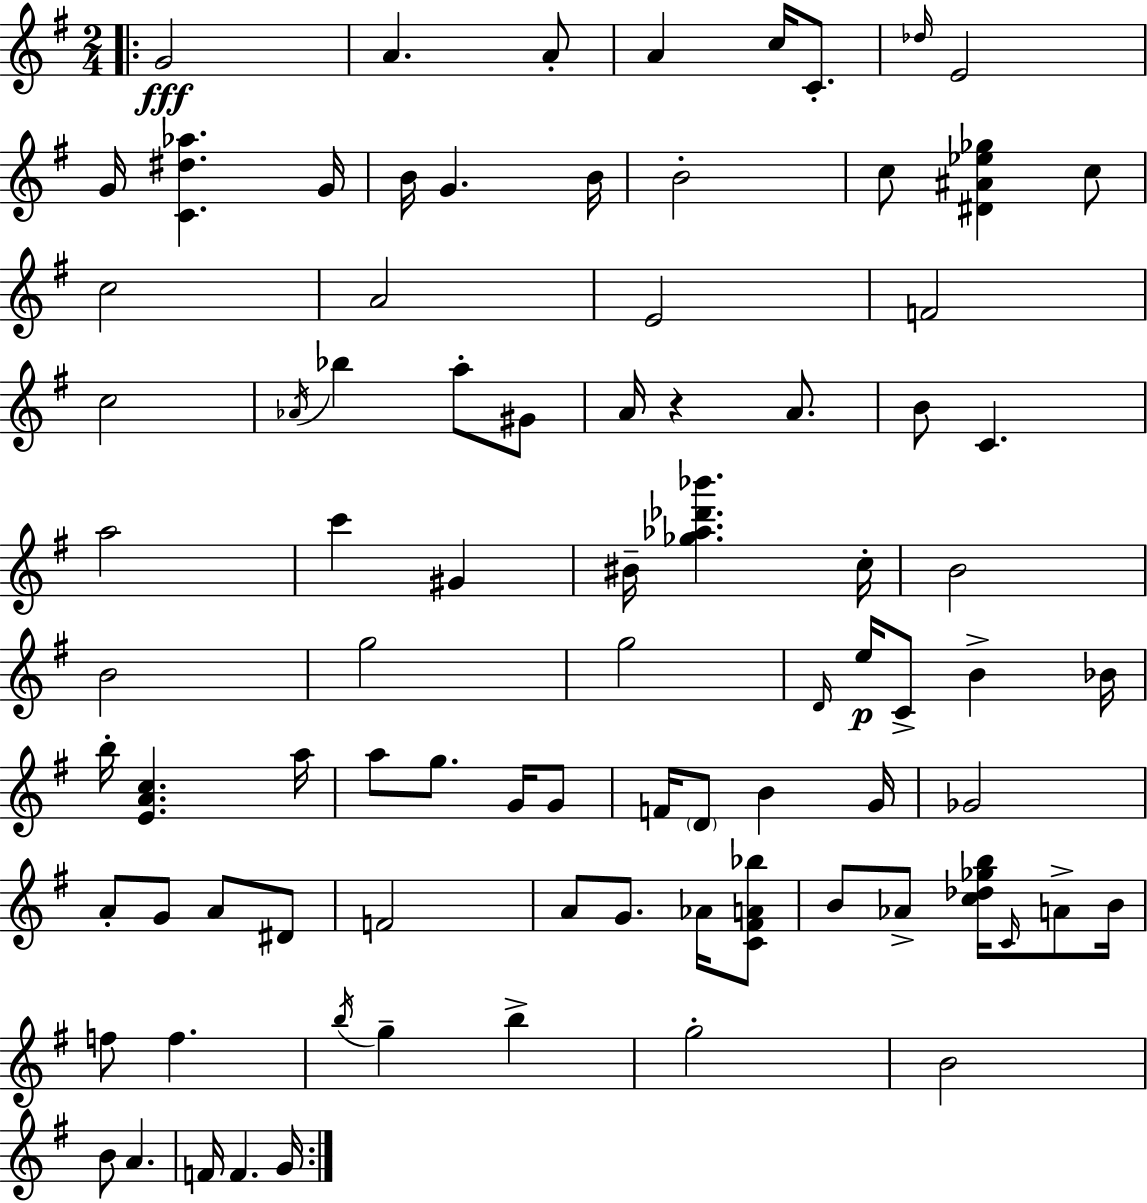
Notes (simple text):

G4/h A4/q. A4/e A4/q C5/s C4/e. {Db5/s} E4/h G4/s [C4,D#5,Ab5]/q. G4/s B4/s G4/q. B4/s B4/h C5/e [D#4,A#4,Eb5,Gb5]/q C5/e C5/h A4/h E4/h F4/h C5/h {Ab4/s} Bb5/q A5/e G#4/e A4/s R/q A4/e. B4/e C4/q. A5/h C6/q G#4/q B#4/s [Gb5,Ab5,Db6,Bb6]/q. C5/s B4/h B4/h G5/h G5/h {D4/s} E5/s C4/e B4/q Bb4/s B5/s [E4,A4,C5]/q. A5/s A5/e G5/e. G4/s G4/e F4/s D4/e B4/q G4/s Gb4/h A4/e G4/e A4/e D#4/e F4/h A4/e G4/e. Ab4/s [C4,F#4,A4,Bb5]/e B4/e Ab4/e [C5,Db5,Gb5,B5]/s {C4/s} A4/e B4/s F5/e F5/q. {B5/s} G5/q B5/q G5/h B4/h B4/e A4/q. F4/s F4/q. G4/s